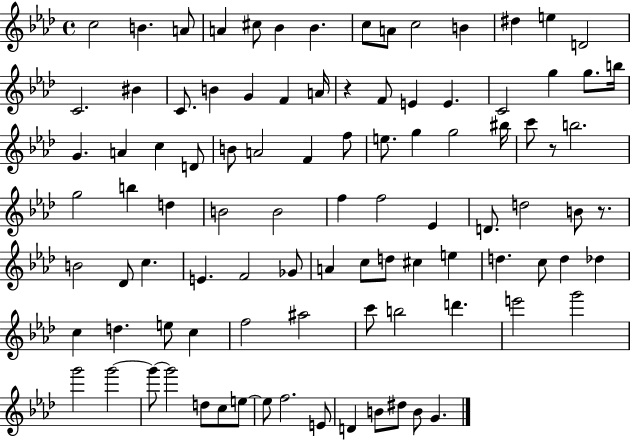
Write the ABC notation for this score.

X:1
T:
M:C
L:1/8
K:Ab
c4 =B3 =A | =A2 ^c B2 B3 | c =A c4 =B2 | ^d2 =e2 =D4 |
C6 ^B2 | C3/2 =B2 G2 F2 =A/2 | z2 F =E2 =E3 | C4 g2 g3/2 =b/2 |
G3 =A2 c2 =D | =B =A4 F2 f | =e3/2 g2 g4 ^b/2 | c' z =b6 |
g4 =b2 =d2 | =B4 =B4 | f2 f4 E2 | =D3/2 =d4 =B z3/2 |
=B4 D c3 | =E3 F4 _G | =A2 c =d ^c2 =e2 | =d3 c =d2 _d2 |
c2 =d3 =e c2 | f4 ^a4 | c' =b4 =d'3 | =e'4 g'4 |
g'4 g'4- | g'- g'4 =d c =e- | =e f6 =E | =D2 =B ^d =B G3 |]